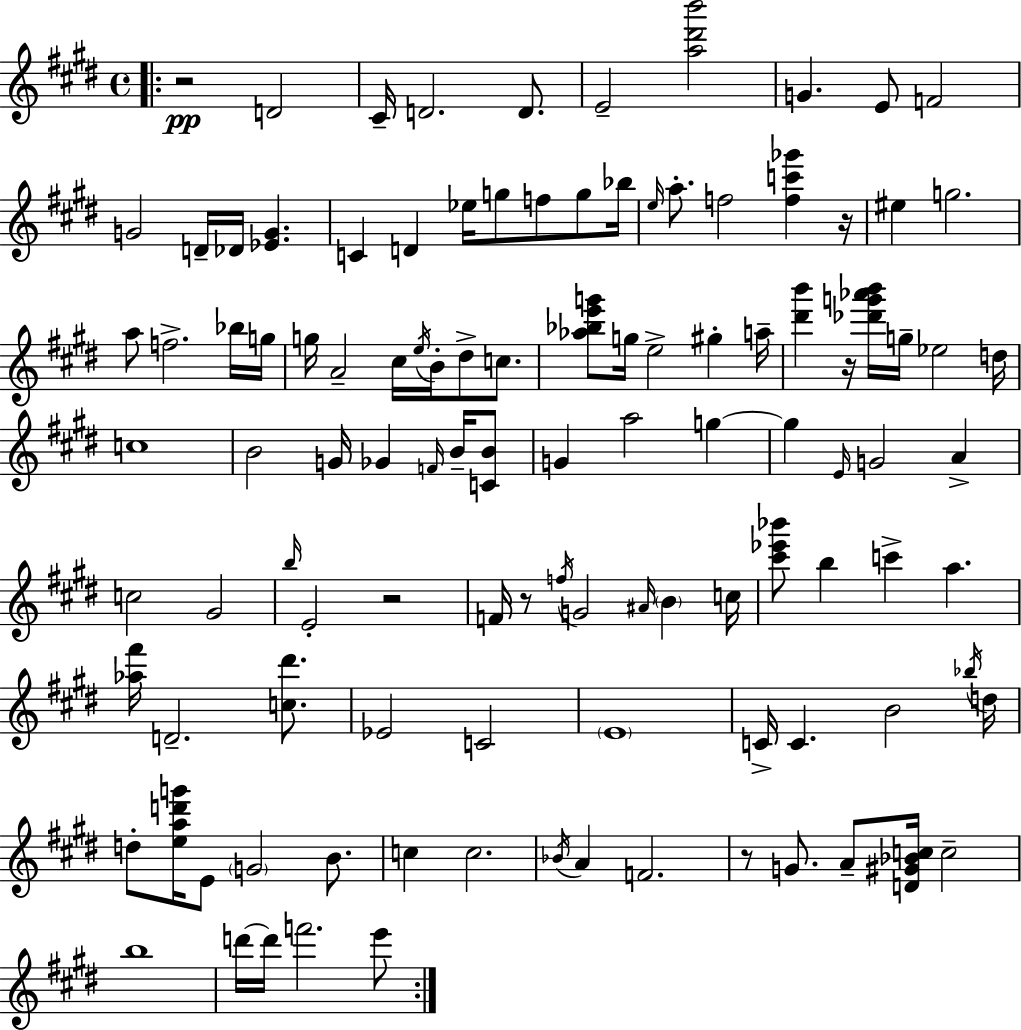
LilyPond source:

{
  \clef treble
  \time 4/4
  \defaultTimeSignature
  \key e \major
  \repeat volta 2 { \bar ".|:" r2\pp d'2 | cis'16-- d'2. d'8. | e'2-- <a'' dis''' b'''>2 | g'4. e'8 f'2 | \break g'2 d'16-- des'16 <ees' g'>4. | c'4 d'4 ees''16 g''8 f''8 g''8 bes''16 | \grace { e''16 } a''8.-. f''2 <f'' c''' ges'''>4 r16 | eis''4 g''2. | \break a''8 f''2.-> bes''16 g''16 | g''16 a'2-- cis''16 \acciaccatura { e''16 } b'16-. dis''8-> c''8. | <aes'' bes'' e''' g'''>8 g''16 e''2-> gis''4-. a''16-- | <dis''' b'''>4 r16 <des''' g''' aes''' b'''>16 g''16-- ees''2 d''16 | \break c''1 | b'2 g'16 ges'4 \grace { f'16 } b'16-- <c' b'>8 | g'4 a''2 g''4~ | g''4 \grace { e'16 } g'2 a'4-> | \break c''2 gis'2 | \grace { b''16 } e'2-. r2 | f'16 r8 \acciaccatura { f''16 } g'2 \grace { ais'16 } \parenthesize b'4 c''16 | <cis''' ees''' bes'''>8 b''4 c'''4-> a''4. | \break <aes'' fis'''>16 d'2.-- <c'' dis'''>8. | ees'2 c'2 | \parenthesize e'1 | c'16-> c'4. b'2 \acciaccatura { bes''16 } d''16 | \break d''8-. <e'' a'' d''' g'''>16 e'8 \parenthesize g'2 b'8. | c''4 c''2. | \acciaccatura { bes'16 } a'4 f'2. | r8 g'8. a'8-- <d' gis' bes' c''>16 c''2-- | \break b''1 | d'''16~ d'''16 f'''2. e'''8 | }
}